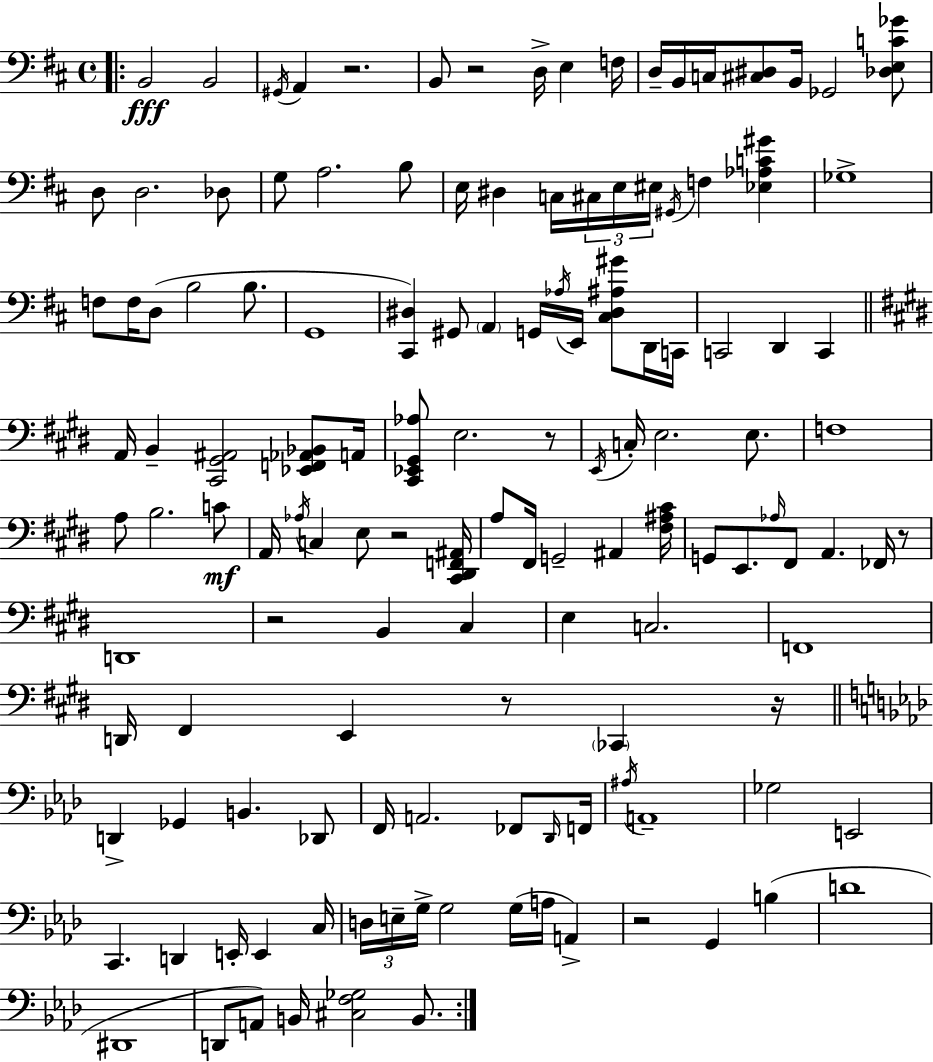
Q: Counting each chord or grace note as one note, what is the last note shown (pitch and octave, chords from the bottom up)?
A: B2